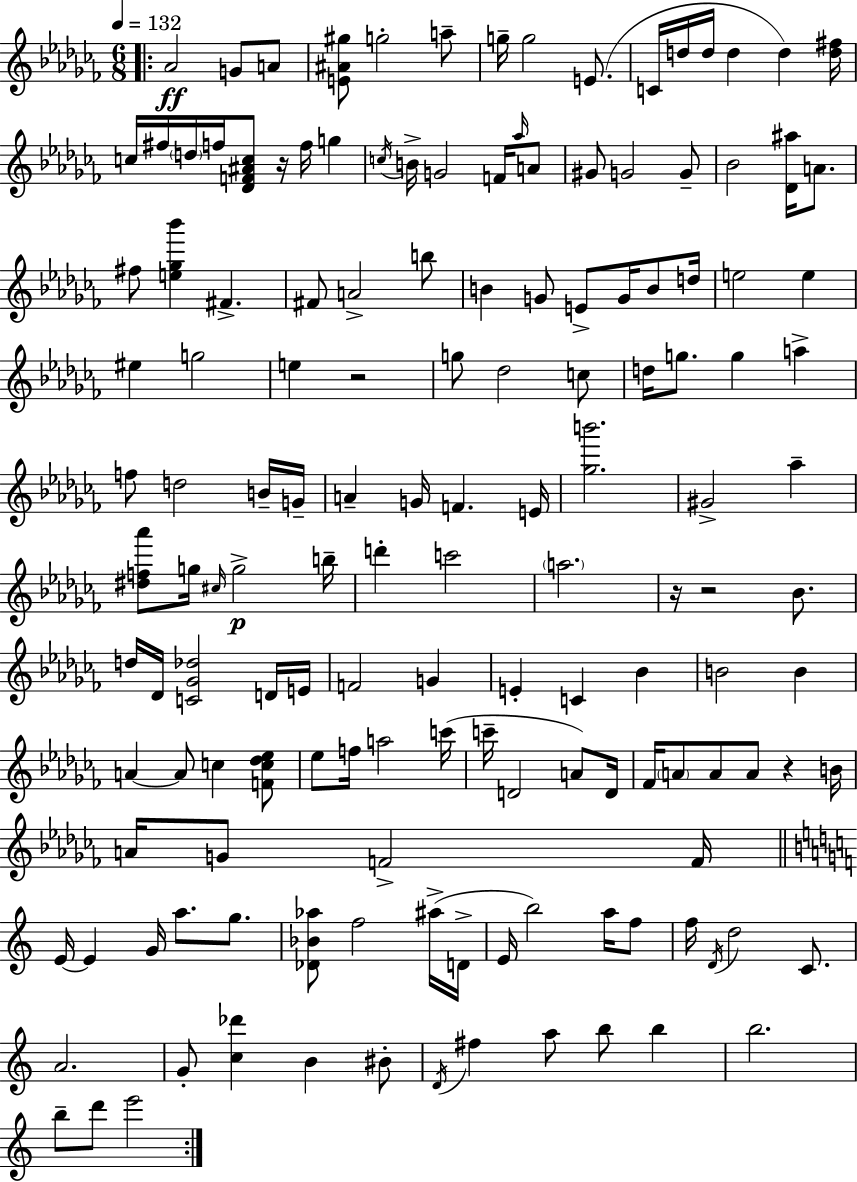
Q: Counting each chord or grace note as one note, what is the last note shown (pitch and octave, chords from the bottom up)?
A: E6